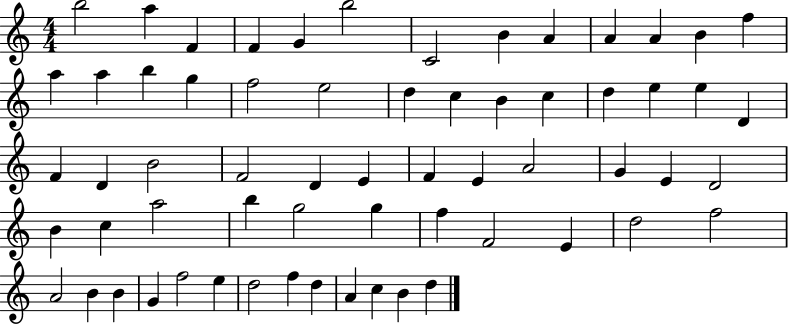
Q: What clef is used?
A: treble